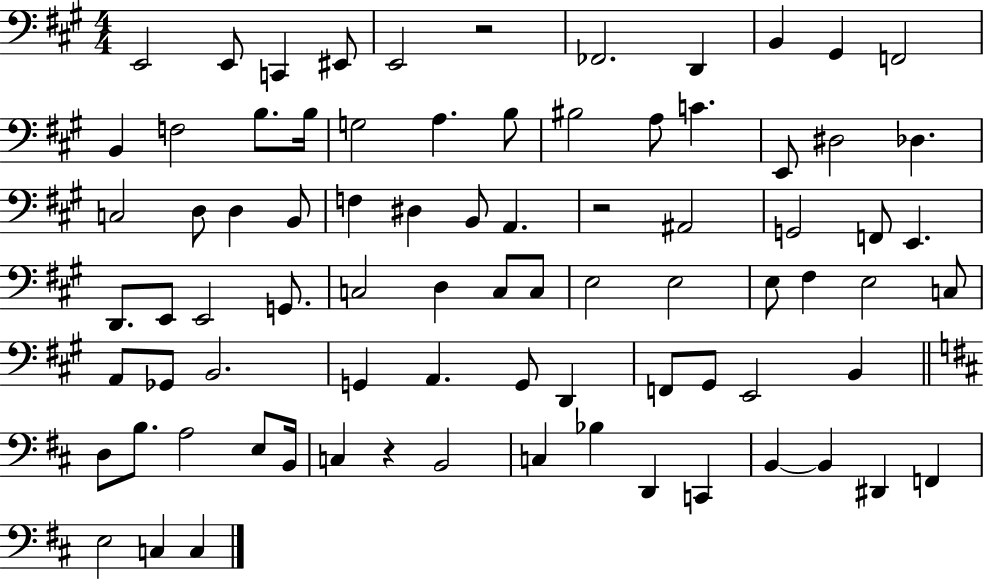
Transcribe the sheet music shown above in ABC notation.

X:1
T:
M:4/4
L:1/8
K:A clef=bass
E,,4 E,, =C,,2 ^E,, | E,,4 z4 | _F,,6 D,,2 | B,,2 G,,2 =F,,4 |
B,,2 =F,4 B,3/2 B,/2 | =G,4 A,3 B, | ^B,4 A, =C3 | E,, ^D,4 _D,3 |
=C,4 D, D,2 B,, | =F,2 ^D,2 B,, A,,3 | z4 ^A,,4 | =G,,4 =F,, E,,3 |
D,,3/2 E,, E,,4 =G,,3/2 | =C,4 D,2 =C, =C, | E,4 E,4 | E, F,2 E,4 =C, |
A,, _G,, B,,6 | =G,,2 A,,3 =G,, D,,2 | =F,, G,, E,,4 B,,2 ||
K:D clef=bass
D, B,3/2 A,4 E, B,,/2 | =C,2 z2 B,,4 | =C,2 _B,2 D,,2 =C,,2 | B,,2- B,,2 ^D,,2 =F,,2 |
E,4 =C,2 =C,2 |]